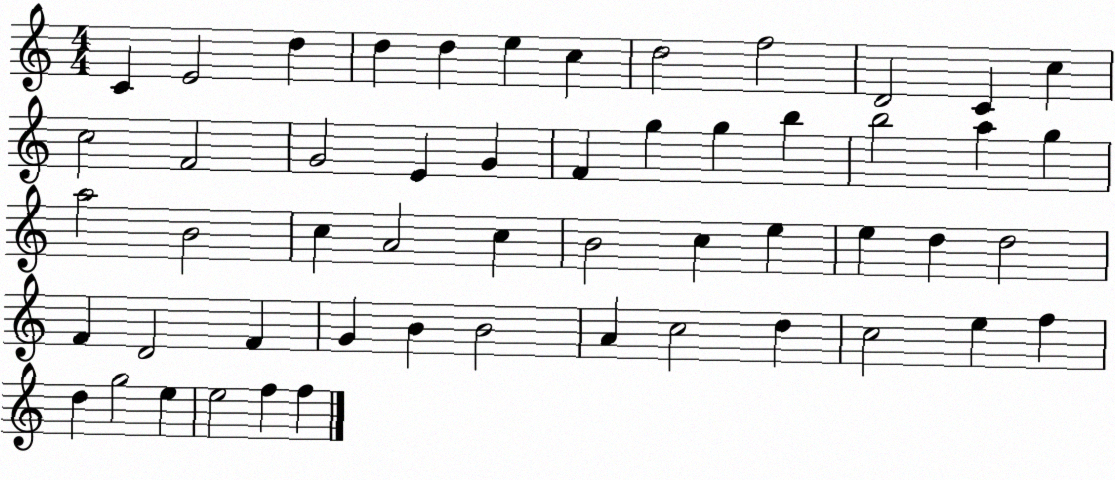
X:1
T:
M:4/4
L:1/8
K:C
C2 E4 d2 | d2 d2 e2 c2 | d4 f4 | D4 C2 c2 |
c4 F4 | G4 E2 G2 | F2 g2 g2 b2 | b4 a2 g2 |
a4 B4 | c2 A4 c2 | B4 c2 e2 | e2 d2 d4 |
F2 D4 F2 | G2 B2 B4 | A2 c4 d2 | c4 e2 f2 |
d2 g4 e2 | e4 f2 f2 |]